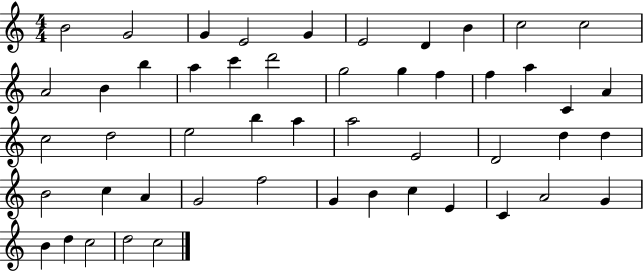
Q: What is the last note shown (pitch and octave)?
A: C5